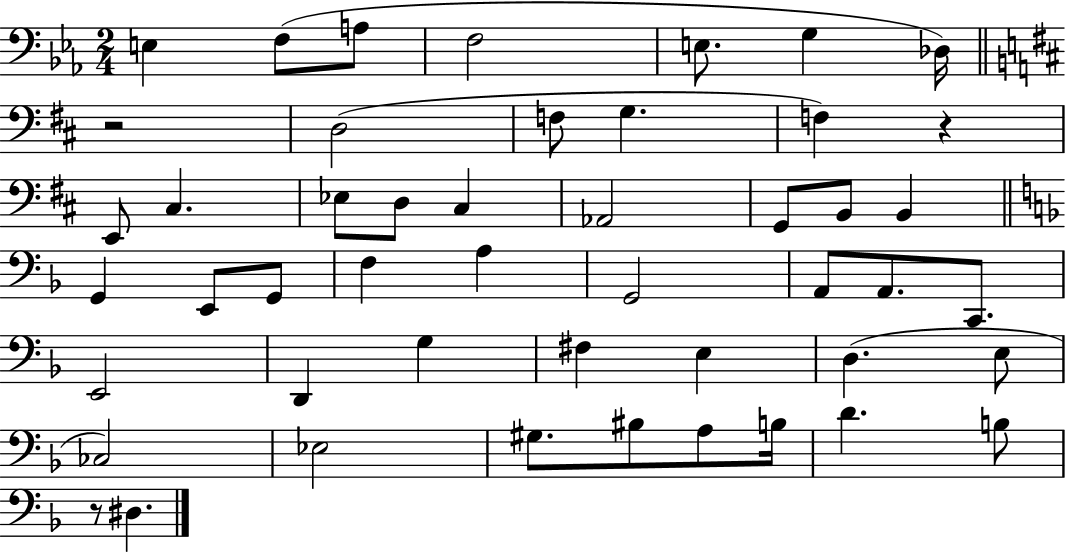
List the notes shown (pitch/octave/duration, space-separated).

E3/q F3/e A3/e F3/h E3/e. G3/q Db3/s R/h D3/h F3/e G3/q. F3/q R/q E2/e C#3/q. Eb3/e D3/e C#3/q Ab2/h G2/e B2/e B2/q G2/q E2/e G2/e F3/q A3/q G2/h A2/e A2/e. C2/e. E2/h D2/q G3/q F#3/q E3/q D3/q. E3/e Cb3/h Eb3/h G#3/e. B#3/e A3/e B3/s D4/q. B3/e R/e D#3/q.